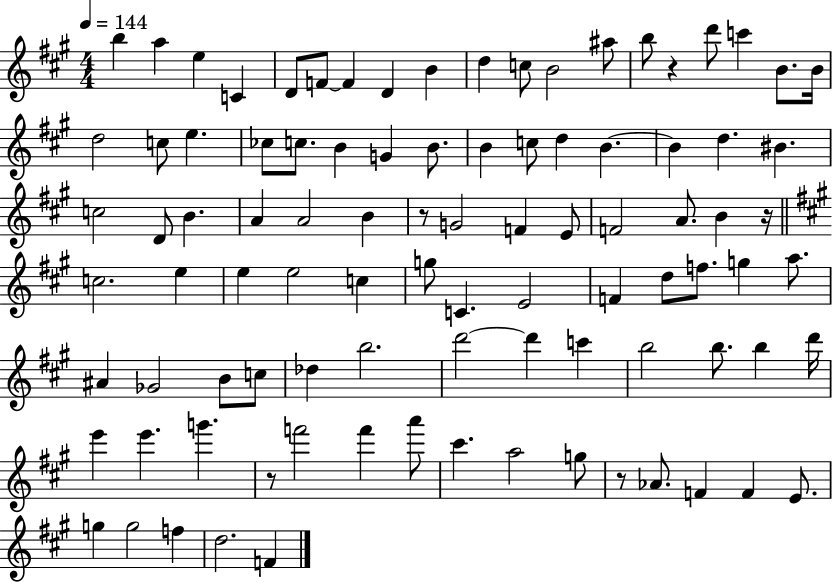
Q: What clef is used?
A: treble